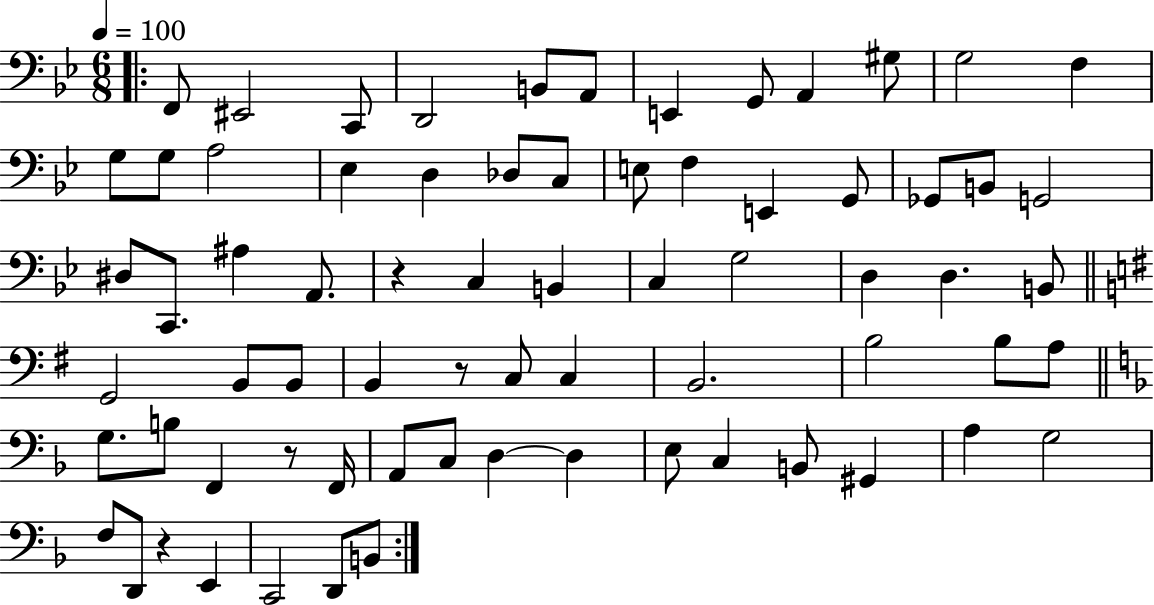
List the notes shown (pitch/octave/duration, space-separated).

F2/e E#2/h C2/e D2/h B2/e A2/e E2/q G2/e A2/q G#3/e G3/h F3/q G3/e G3/e A3/h Eb3/q D3/q Db3/e C3/e E3/e F3/q E2/q G2/e Gb2/e B2/e G2/h D#3/e C2/e. A#3/q A2/e. R/q C3/q B2/q C3/q G3/h D3/q D3/q. B2/e G2/h B2/e B2/e B2/q R/e C3/e C3/q B2/h. B3/h B3/e A3/e G3/e. B3/e F2/q R/e F2/s A2/e C3/e D3/q D3/q E3/e C3/q B2/e G#2/q A3/q G3/h F3/e D2/e R/q E2/q C2/h D2/e B2/e